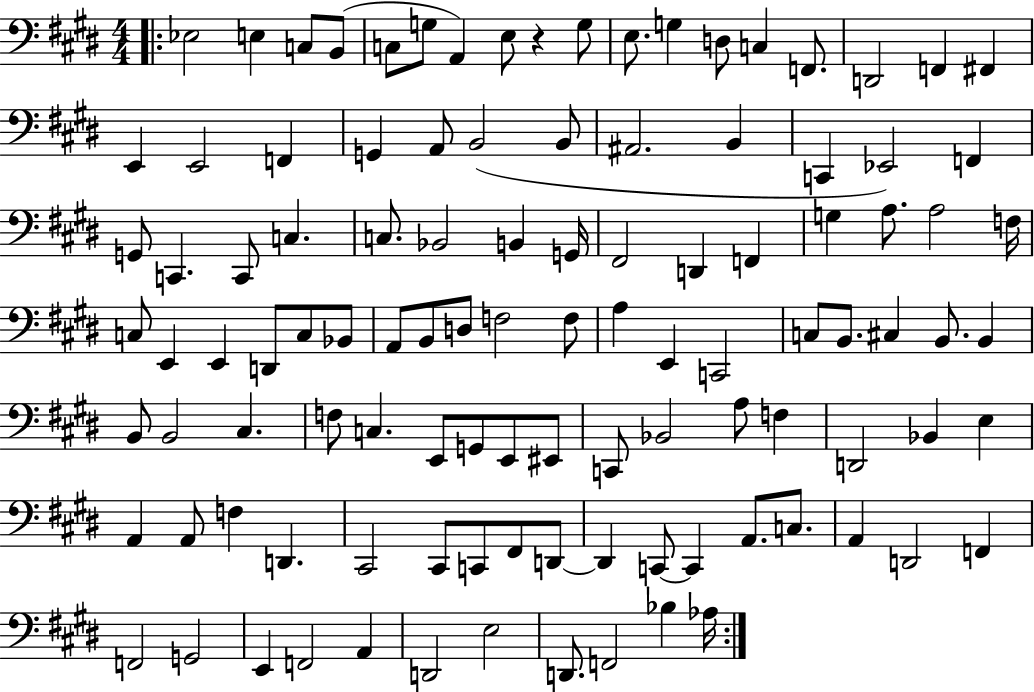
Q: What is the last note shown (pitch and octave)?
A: Ab3